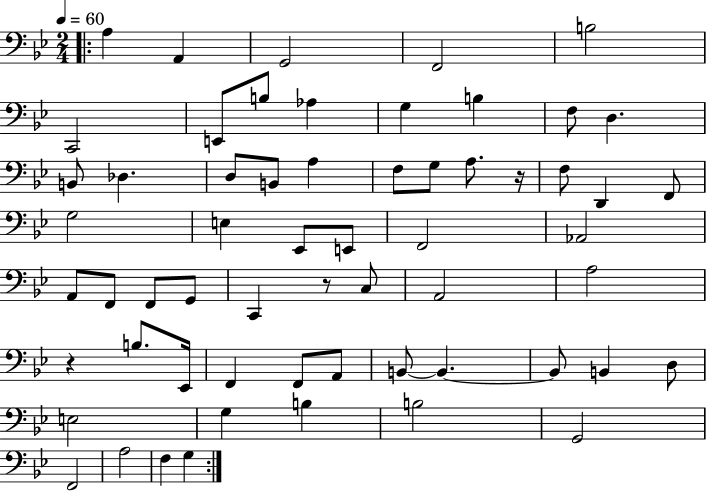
X:1
T:
M:2/4
L:1/8
Q:1/4=60
K:Bb clef=bass
|: A,2 A,,2 | G,,4 | F,,4 | =B,4 |
C,,4 | =E,, =B, _A,2 | G,2 =B,2 | F, D,3 |
=B,, _D,3 | D, =B,, A,2 | F, G, A,3/2 z/2 | F, D,,2 F,, |
G,4 | =E,2 _E,, =E,, | F,,4 | _A,,4 |
A,, F,, F,, G,, | C,,2 z C, | A,,4 | A,4 |
z2 =B,3/2 E,,/2 | F,,2 F,, A,, | =B,,- =B,,3- | =B,, =B,,2 D, |
=E,4 | G,2 =B,2 | =B,4 | G,,4 |
F,,4 | A,4 | F,2 G,2 :|